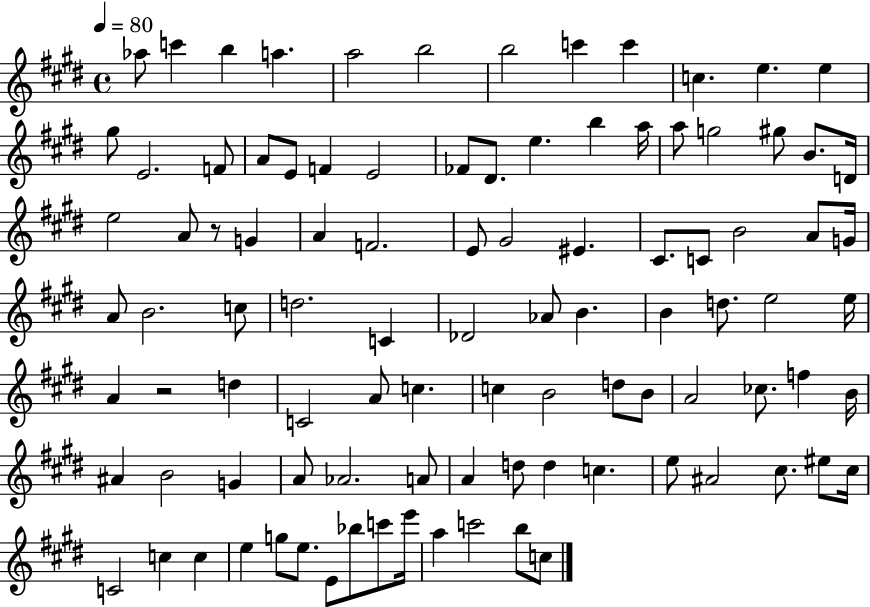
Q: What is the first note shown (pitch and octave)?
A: Ab5